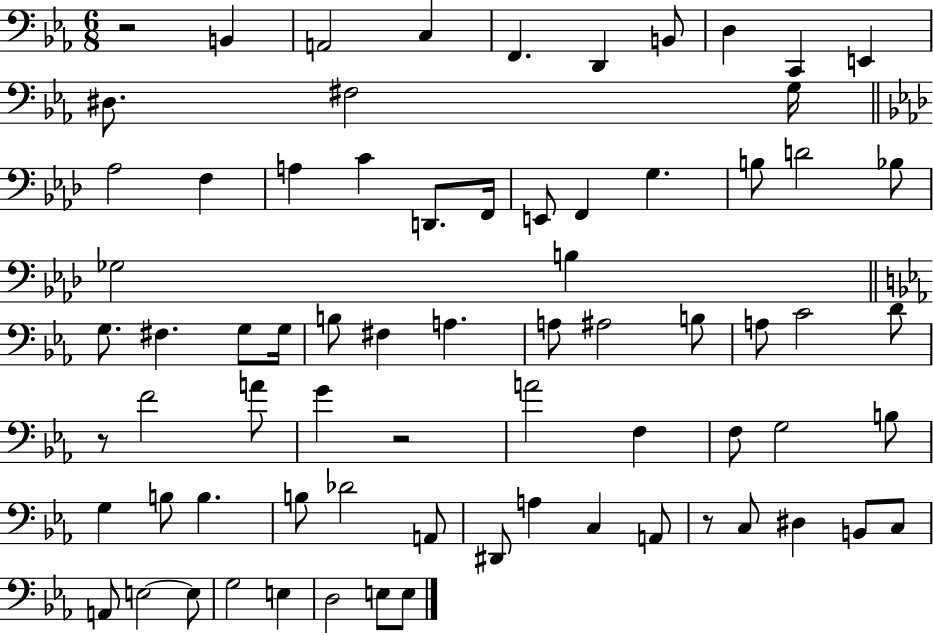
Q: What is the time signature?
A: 6/8